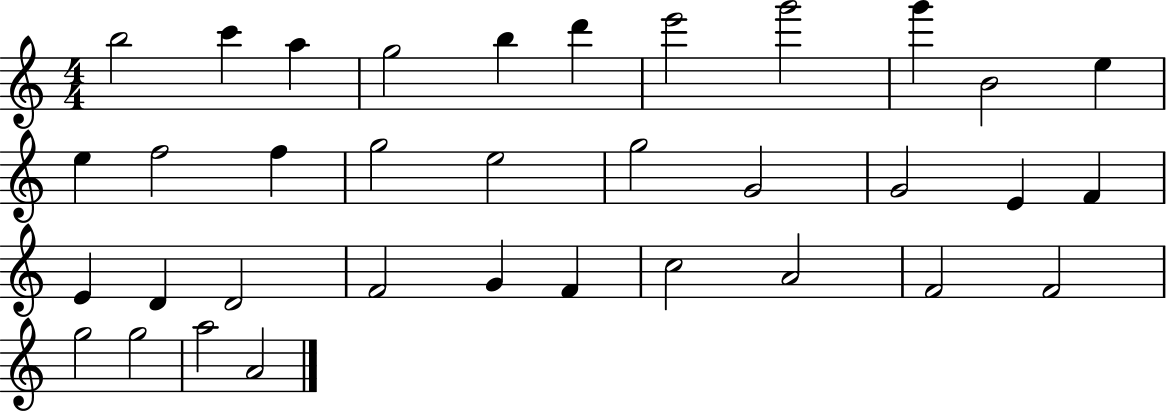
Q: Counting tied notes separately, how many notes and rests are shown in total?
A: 35